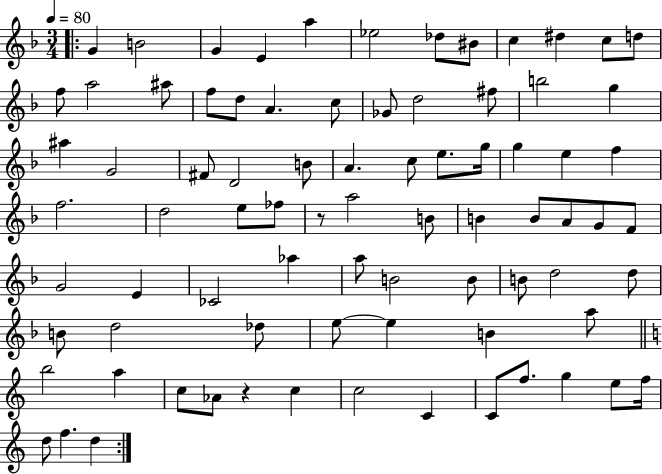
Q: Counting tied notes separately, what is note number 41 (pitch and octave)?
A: A5